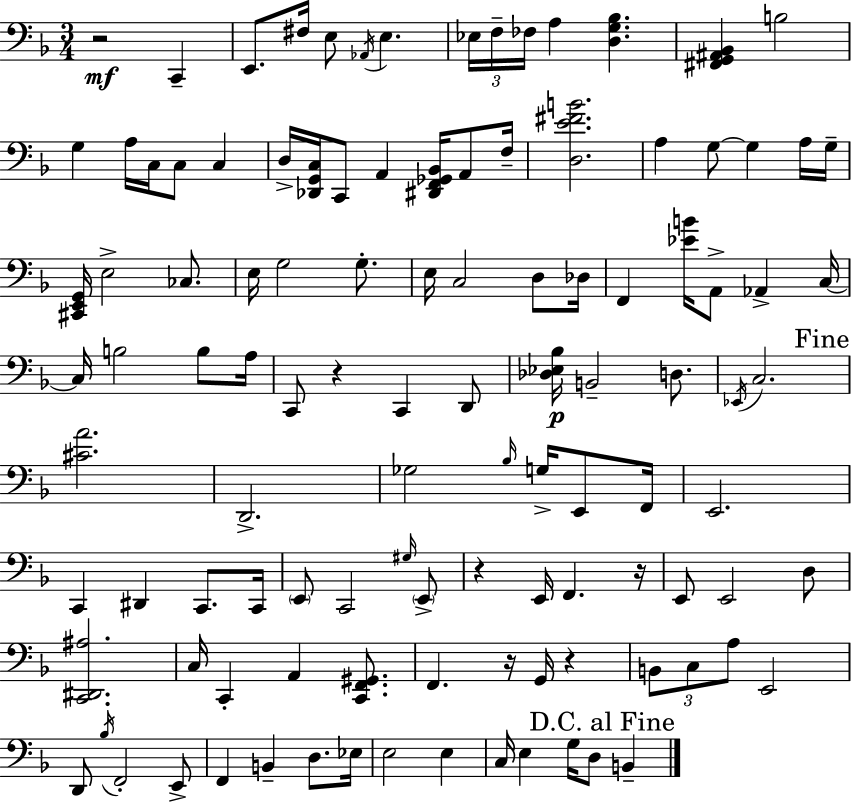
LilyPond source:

{
  \clef bass
  \numericTimeSignature
  \time 3/4
  \key d \minor
  r2\mf c,4-- | e,8. fis16 e8 \acciaccatura { aes,16 } e4. | \tuplet 3/2 { ees16 f16-- fes16 } a4 <d g bes>4. | <fis, g, ais, bes,>4 b2 | \break g4 a16 c16 c8 c4 | d16-> <des, g, c>16 c,8 a,4 <dis, f, ges, bes,>16 a,8 f16-- | <d e' fis' b'>2. | a4 g8~ g4 a16 g16-- | \break <cis, e, g,>16 e2-> ces8. | e16 g2 g8.-. | e16 c2 d8 des16 | f,4 <ees' b'>16 a,8-> aes,4-> c16~ | \break c16 b2 b8 a16 | c,8 r4 c,4 d,8 | <des ees bes>16\p b,2-- d8. | \acciaccatura { ees,16 } c2. | \break \once \override Score.RehearsalMark.break-visibility = #begin-of-line-invisible \once \override Score.RehearsalMark.self-alignment-X = #RIGHT \mark "Fine" <cis' a'>2. | d,2.-> | ges2 \grace { bes16 } g16-> e,8 f,16 | e,2. | \break c,4 dis,4 c,8. c,16 | \parenthesize e,8 c,2 \grace { gis16 } \parenthesize e,8-> | r4 e,16 f,4. r16 | e,8 e,2 d8 | \break <c, dis, ais>2. | c16 c,4-. a,4 <c, f, gis,>8. | f,4. r16 g,16 r4 | \tuplet 3/2 { b,8 c8 a8 } e,2 | \break d,8 \acciaccatura { bes16 } f,2-. e,8-> | f,4 b,4-- d8. ees16 | e2 e4 | c16 e4 g16 d8 b,4-- | \break \once \override Score.RehearsalMark.break-visibility = #begin-of-line-invisible \once \override Score.RehearsalMark.self-alignment-X = #RIGHT \mark "D.C. al Fine" \bar "|."
}